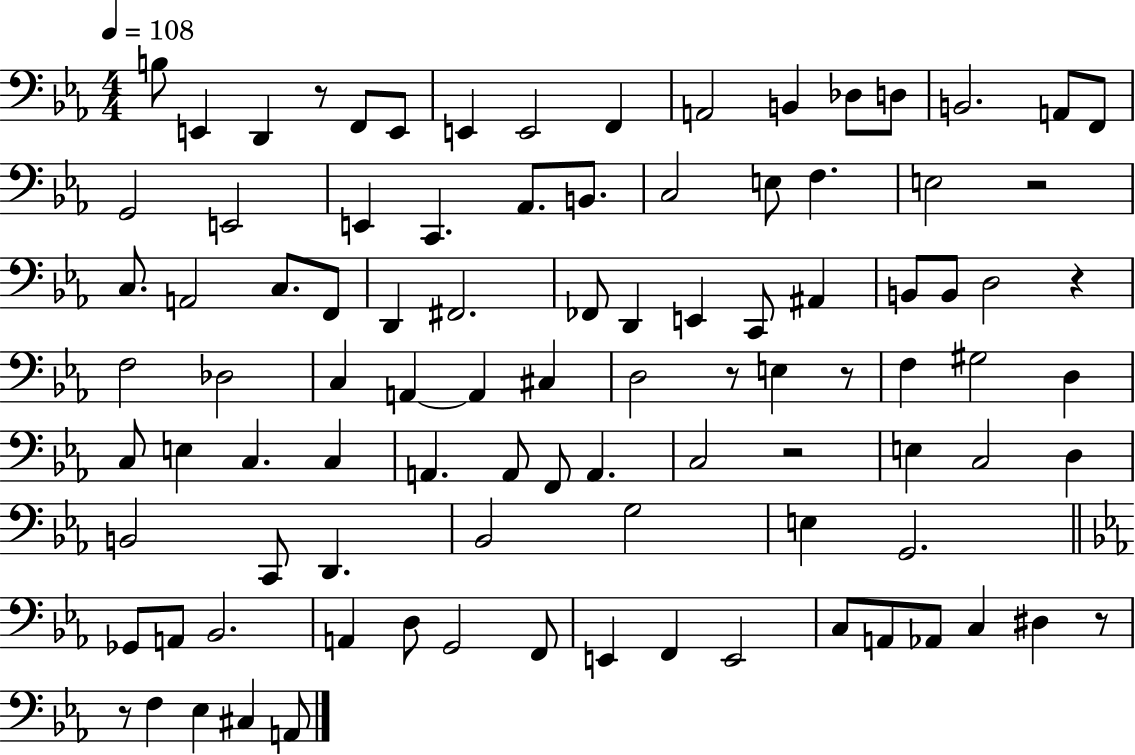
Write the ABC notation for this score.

X:1
T:
M:4/4
L:1/8
Q:1/4=108
K:Eb clef=bass
=B, =E,,2 D,,2 z F,, =E,, | =E,,2 =E,,4 F,,2 | =A,,4 =B,,2 _D, =D, | =B,,6 =A,, F,, |
G,,4 =E,,4 | =E,,2 C,,3 A,,3/2 =B,,3/2 | C,4 =E, F,3 | =E,4 z4 |
C,3/2 =A,,4 C,3/2 F,, | D,,2 ^F,,6 | _F,, D,,2 =E,,2 C,, ^A,,2 | =B,, =B,, D,4 z2 |
F,4 _D,4 | C,2 =A,,2- =A,,2 ^C,2 | D,4 z =E,2 z | F,2 ^G,4 D,2 |
C, =E,2 C,3 C,2 | =A,,3 =A,, F,, =A,,3 | C,4 z4 | =E,2 C,4 D,2 |
=B,,4 C,, D,,3 | B,,4 G,4 | =E,2 G,,6 ||
K:Cm clef=bass
_G,, =A,, B,,6 | =A,,2 D, G,,4 F,, | =E,,2 F,,2 =E,,4 | C, =A,, _A,, C,2 ^D,2 z |
z F,2 E,2 ^C,2 =A,, |]